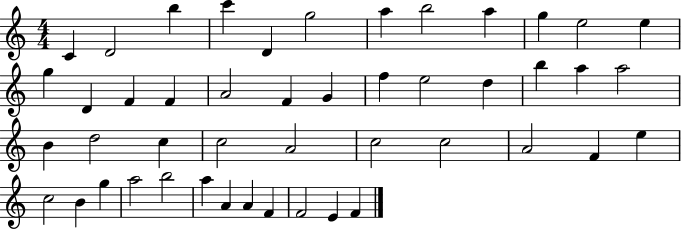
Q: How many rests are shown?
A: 0